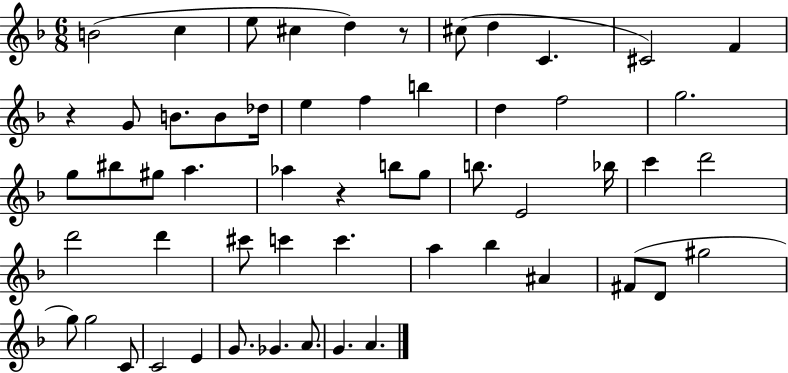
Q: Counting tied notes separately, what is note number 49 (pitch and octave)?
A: G4